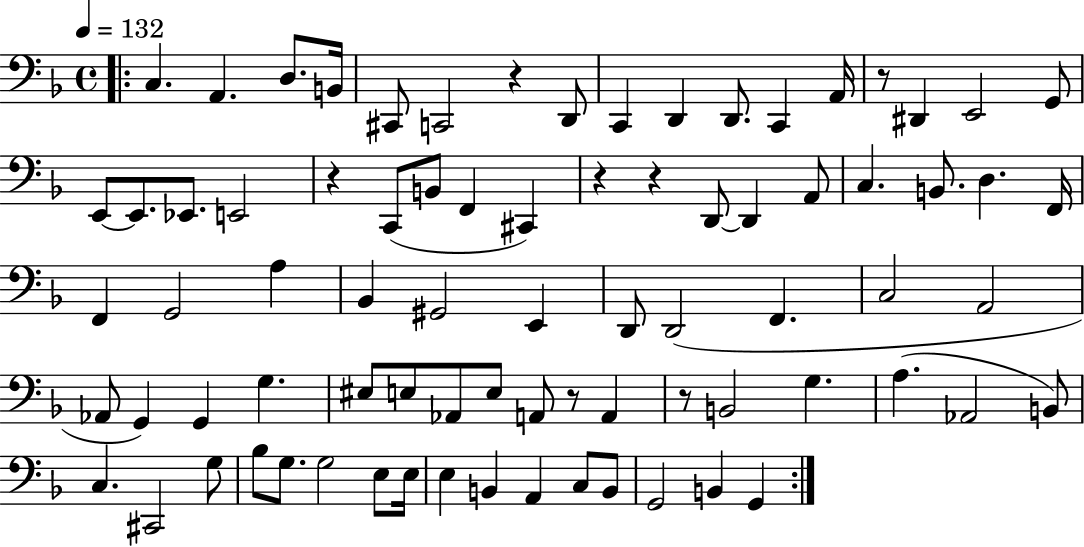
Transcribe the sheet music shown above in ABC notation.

X:1
T:
M:C
L:1/8
Q:1/4=132
K:F clef=bass
|: C,3 A,,3 D,3/2 =B,,/2 | ^C,, =C,,4 z2 D,, | C,,2 D,,2 D,,3/2 C,,2 A,,/2 | z ^D,,2 E,,4 G,, |
E,,- E,,3/2 _E,,3/2 =E,,4 | z2 (C,, =B,, F,,2 ^C,,2) | z2 z2 D,,- D,,2 A,, | C,3 =B,,3/2 D,3 F,,/2 |
F,,2 G,,4 A,2 | B,,2 ^G,,4 E,,2 | D,, (D,,4 F,,3 | C,4 A,,4 |
_A,, G,,2) G,,2 G,3 | ^E, =E, _A,, =E, =A,, z =A,,2 | z =B,,4 G,3 | (A,3 _A,,4 =B,,) |
C,3 ^C,,4 G, | B, G,3/2 G,4 E, E,/2 | E,2 =B,,2 A,,2 C, =B,, | G,,4 =B,,2 G,,2 :|